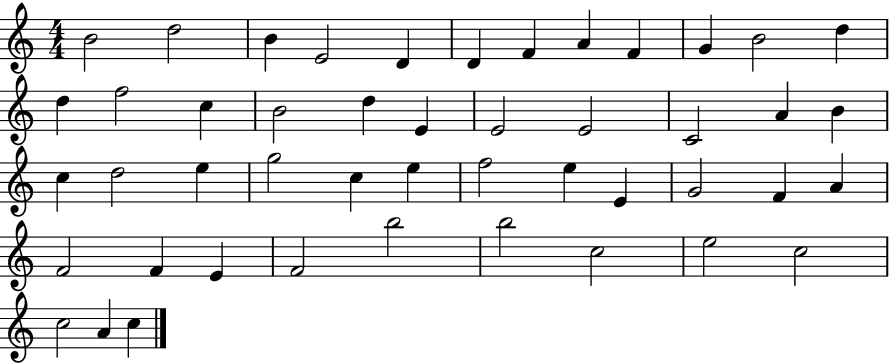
{
  \clef treble
  \numericTimeSignature
  \time 4/4
  \key c \major
  b'2 d''2 | b'4 e'2 d'4 | d'4 f'4 a'4 f'4 | g'4 b'2 d''4 | \break d''4 f''2 c''4 | b'2 d''4 e'4 | e'2 e'2 | c'2 a'4 b'4 | \break c''4 d''2 e''4 | g''2 c''4 e''4 | f''2 e''4 e'4 | g'2 f'4 a'4 | \break f'2 f'4 e'4 | f'2 b''2 | b''2 c''2 | e''2 c''2 | \break c''2 a'4 c''4 | \bar "|."
}